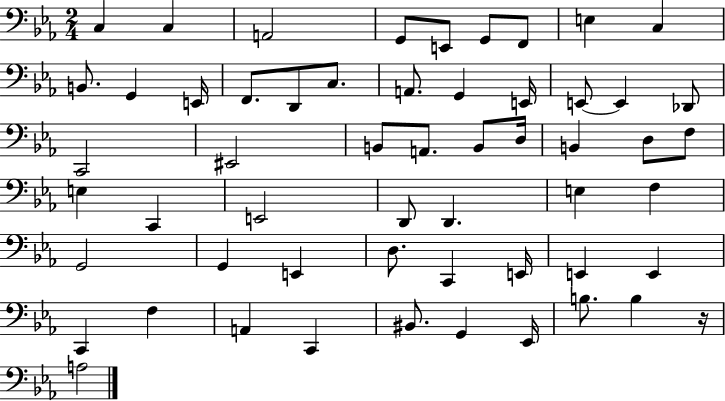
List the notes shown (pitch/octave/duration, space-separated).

C3/q C3/q A2/h G2/e E2/e G2/e F2/e E3/q C3/q B2/e. G2/q E2/s F2/e. D2/e C3/e. A2/e. G2/q E2/s E2/e E2/q Db2/e C2/h E#2/h B2/e A2/e. B2/e D3/s B2/q D3/e F3/e E3/q C2/q E2/h D2/e D2/q. E3/q F3/q G2/h G2/q E2/q D3/e. C2/q E2/s E2/q E2/q C2/q F3/q A2/q C2/q B#2/e. G2/q Eb2/s B3/e. B3/q R/s A3/h